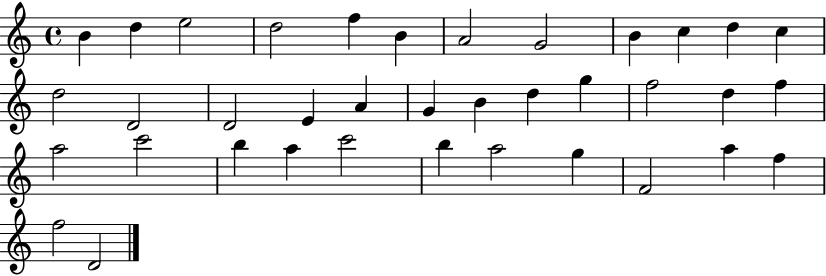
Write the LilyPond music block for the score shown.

{
  \clef treble
  \time 4/4
  \defaultTimeSignature
  \key c \major
  b'4 d''4 e''2 | d''2 f''4 b'4 | a'2 g'2 | b'4 c''4 d''4 c''4 | \break d''2 d'2 | d'2 e'4 a'4 | g'4 b'4 d''4 g''4 | f''2 d''4 f''4 | \break a''2 c'''2 | b''4 a''4 c'''2 | b''4 a''2 g''4 | f'2 a''4 f''4 | \break f''2 d'2 | \bar "|."
}